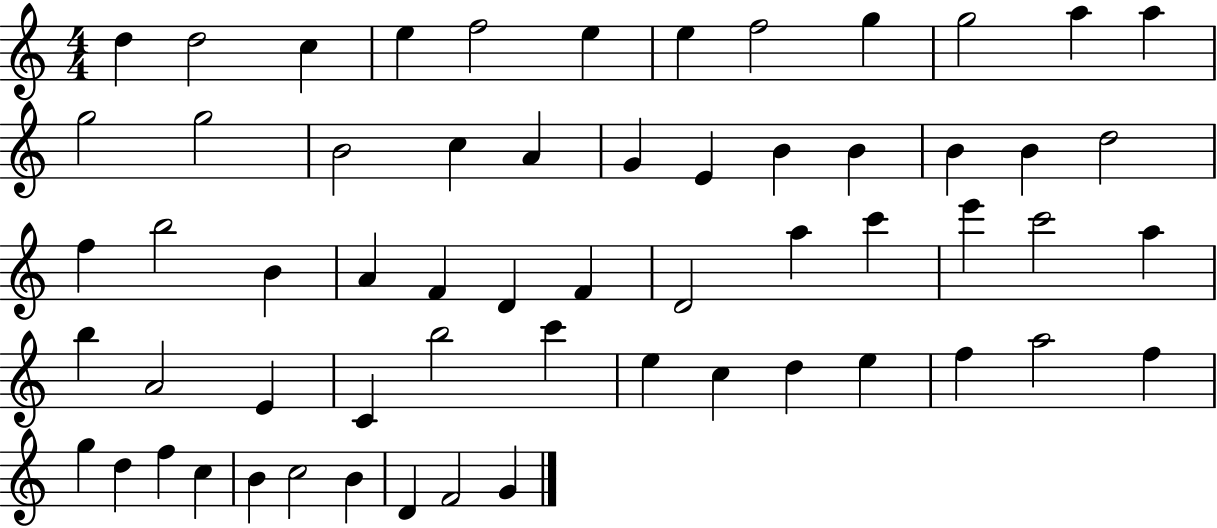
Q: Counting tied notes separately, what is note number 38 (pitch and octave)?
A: B5